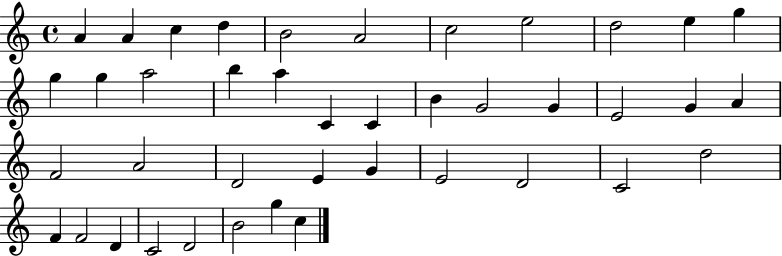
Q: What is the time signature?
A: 4/4